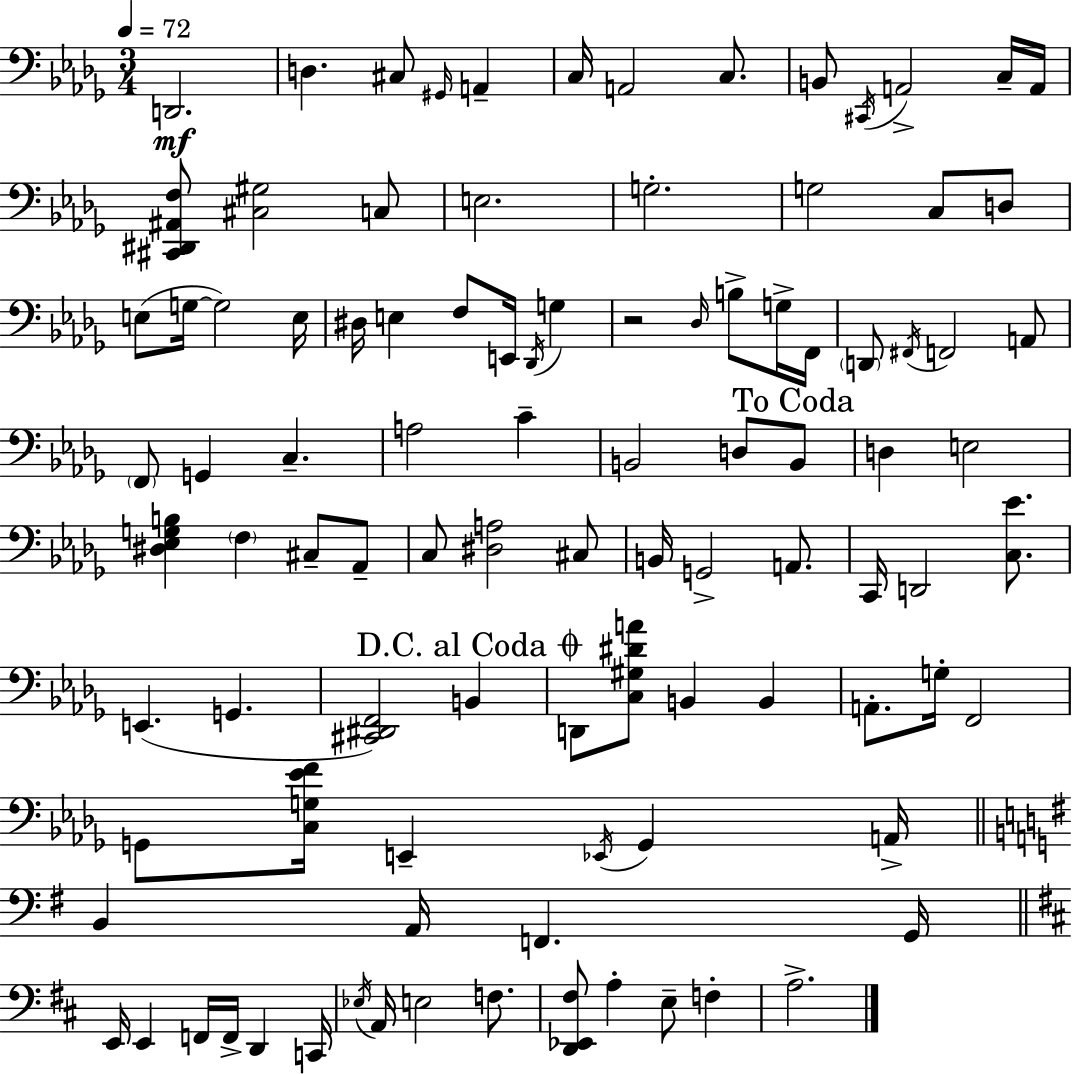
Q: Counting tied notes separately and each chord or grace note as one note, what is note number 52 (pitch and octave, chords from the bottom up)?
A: C#3